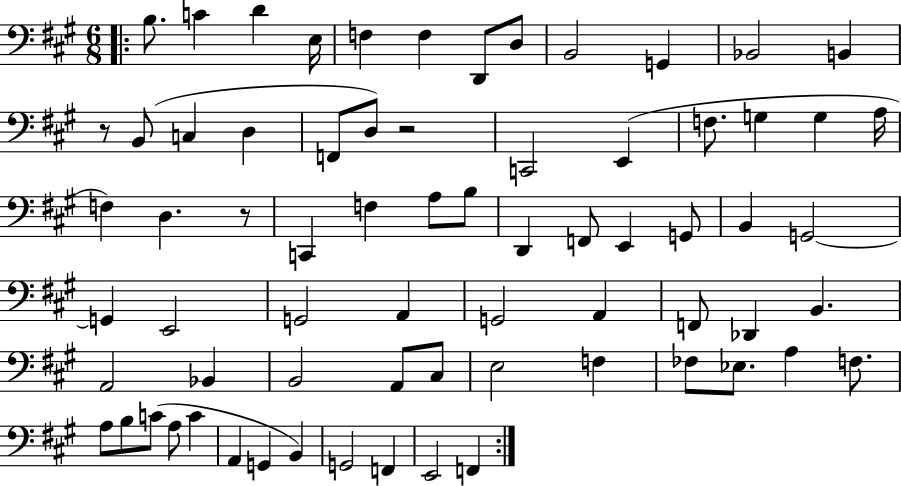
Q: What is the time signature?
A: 6/8